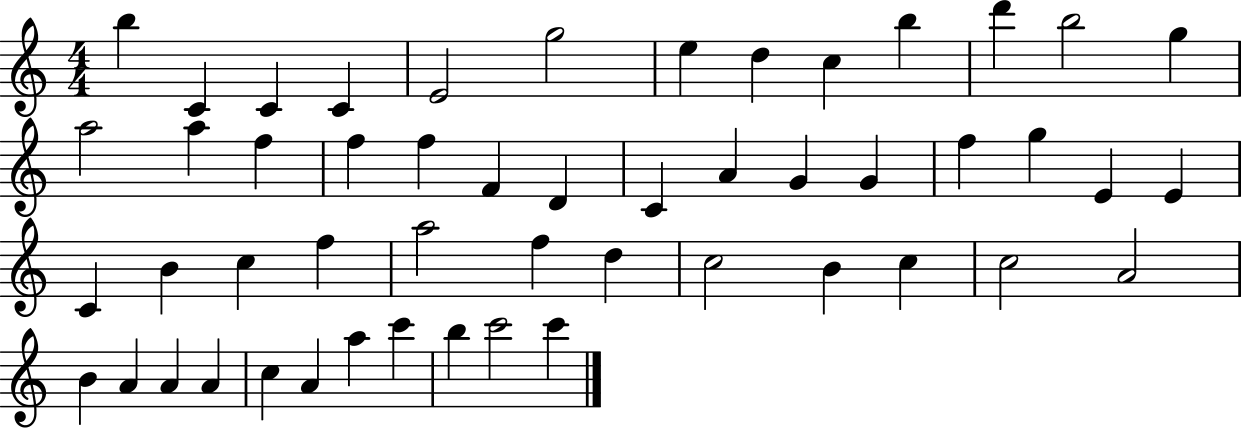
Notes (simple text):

B5/q C4/q C4/q C4/q E4/h G5/h E5/q D5/q C5/q B5/q D6/q B5/h G5/q A5/h A5/q F5/q F5/q F5/q F4/q D4/q C4/q A4/q G4/q G4/q F5/q G5/q E4/q E4/q C4/q B4/q C5/q F5/q A5/h F5/q D5/q C5/h B4/q C5/q C5/h A4/h B4/q A4/q A4/q A4/q C5/q A4/q A5/q C6/q B5/q C6/h C6/q